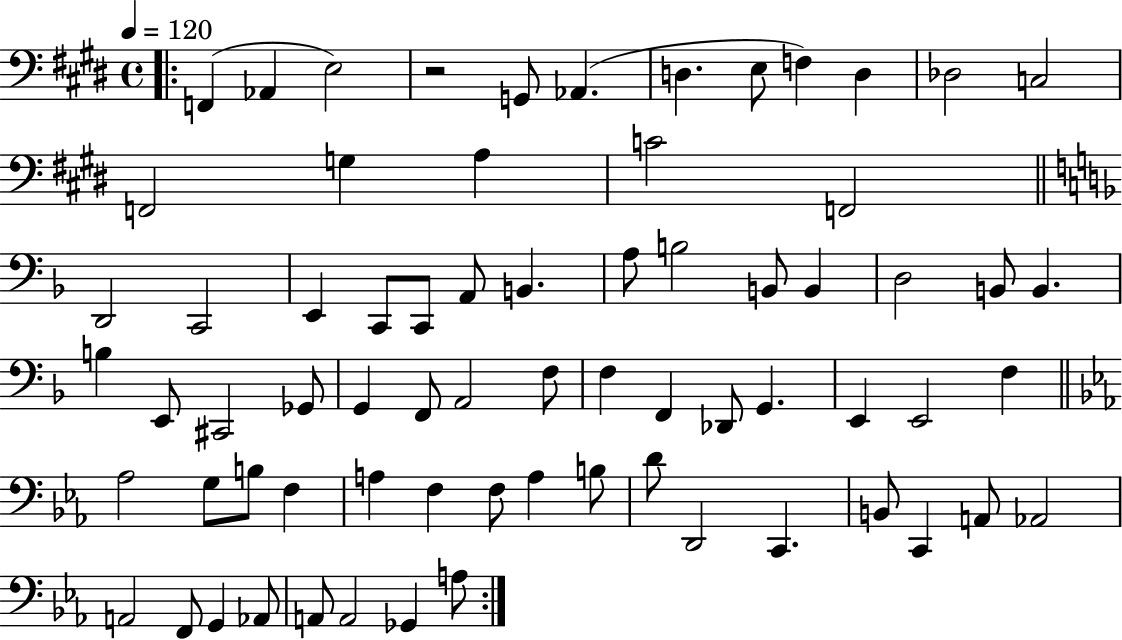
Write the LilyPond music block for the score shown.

{
  \clef bass
  \time 4/4
  \defaultTimeSignature
  \key e \major
  \tempo 4 = 120
  \repeat volta 2 { \bar ".|:" f,4( aes,4 e2) | r2 g,8 aes,4.( | d4. e8 f4) d4 | des2 c2 | \break f,2 g4 a4 | c'2 f,2 | \bar "||" \break \key f \major d,2 c,2 | e,4 c,8 c,8 a,8 b,4. | a8 b2 b,8 b,4 | d2 b,8 b,4. | \break b4 e,8 cis,2 ges,8 | g,4 f,8 a,2 f8 | f4 f,4 des,8 g,4. | e,4 e,2 f4 | \break \bar "||" \break \key ees \major aes2 g8 b8 f4 | a4 f4 f8 a4 b8 | d'8 d,2 c,4. | b,8 c,4 a,8 aes,2 | \break a,2 f,8 g,4 aes,8 | a,8 a,2 ges,4 a8 | }
}